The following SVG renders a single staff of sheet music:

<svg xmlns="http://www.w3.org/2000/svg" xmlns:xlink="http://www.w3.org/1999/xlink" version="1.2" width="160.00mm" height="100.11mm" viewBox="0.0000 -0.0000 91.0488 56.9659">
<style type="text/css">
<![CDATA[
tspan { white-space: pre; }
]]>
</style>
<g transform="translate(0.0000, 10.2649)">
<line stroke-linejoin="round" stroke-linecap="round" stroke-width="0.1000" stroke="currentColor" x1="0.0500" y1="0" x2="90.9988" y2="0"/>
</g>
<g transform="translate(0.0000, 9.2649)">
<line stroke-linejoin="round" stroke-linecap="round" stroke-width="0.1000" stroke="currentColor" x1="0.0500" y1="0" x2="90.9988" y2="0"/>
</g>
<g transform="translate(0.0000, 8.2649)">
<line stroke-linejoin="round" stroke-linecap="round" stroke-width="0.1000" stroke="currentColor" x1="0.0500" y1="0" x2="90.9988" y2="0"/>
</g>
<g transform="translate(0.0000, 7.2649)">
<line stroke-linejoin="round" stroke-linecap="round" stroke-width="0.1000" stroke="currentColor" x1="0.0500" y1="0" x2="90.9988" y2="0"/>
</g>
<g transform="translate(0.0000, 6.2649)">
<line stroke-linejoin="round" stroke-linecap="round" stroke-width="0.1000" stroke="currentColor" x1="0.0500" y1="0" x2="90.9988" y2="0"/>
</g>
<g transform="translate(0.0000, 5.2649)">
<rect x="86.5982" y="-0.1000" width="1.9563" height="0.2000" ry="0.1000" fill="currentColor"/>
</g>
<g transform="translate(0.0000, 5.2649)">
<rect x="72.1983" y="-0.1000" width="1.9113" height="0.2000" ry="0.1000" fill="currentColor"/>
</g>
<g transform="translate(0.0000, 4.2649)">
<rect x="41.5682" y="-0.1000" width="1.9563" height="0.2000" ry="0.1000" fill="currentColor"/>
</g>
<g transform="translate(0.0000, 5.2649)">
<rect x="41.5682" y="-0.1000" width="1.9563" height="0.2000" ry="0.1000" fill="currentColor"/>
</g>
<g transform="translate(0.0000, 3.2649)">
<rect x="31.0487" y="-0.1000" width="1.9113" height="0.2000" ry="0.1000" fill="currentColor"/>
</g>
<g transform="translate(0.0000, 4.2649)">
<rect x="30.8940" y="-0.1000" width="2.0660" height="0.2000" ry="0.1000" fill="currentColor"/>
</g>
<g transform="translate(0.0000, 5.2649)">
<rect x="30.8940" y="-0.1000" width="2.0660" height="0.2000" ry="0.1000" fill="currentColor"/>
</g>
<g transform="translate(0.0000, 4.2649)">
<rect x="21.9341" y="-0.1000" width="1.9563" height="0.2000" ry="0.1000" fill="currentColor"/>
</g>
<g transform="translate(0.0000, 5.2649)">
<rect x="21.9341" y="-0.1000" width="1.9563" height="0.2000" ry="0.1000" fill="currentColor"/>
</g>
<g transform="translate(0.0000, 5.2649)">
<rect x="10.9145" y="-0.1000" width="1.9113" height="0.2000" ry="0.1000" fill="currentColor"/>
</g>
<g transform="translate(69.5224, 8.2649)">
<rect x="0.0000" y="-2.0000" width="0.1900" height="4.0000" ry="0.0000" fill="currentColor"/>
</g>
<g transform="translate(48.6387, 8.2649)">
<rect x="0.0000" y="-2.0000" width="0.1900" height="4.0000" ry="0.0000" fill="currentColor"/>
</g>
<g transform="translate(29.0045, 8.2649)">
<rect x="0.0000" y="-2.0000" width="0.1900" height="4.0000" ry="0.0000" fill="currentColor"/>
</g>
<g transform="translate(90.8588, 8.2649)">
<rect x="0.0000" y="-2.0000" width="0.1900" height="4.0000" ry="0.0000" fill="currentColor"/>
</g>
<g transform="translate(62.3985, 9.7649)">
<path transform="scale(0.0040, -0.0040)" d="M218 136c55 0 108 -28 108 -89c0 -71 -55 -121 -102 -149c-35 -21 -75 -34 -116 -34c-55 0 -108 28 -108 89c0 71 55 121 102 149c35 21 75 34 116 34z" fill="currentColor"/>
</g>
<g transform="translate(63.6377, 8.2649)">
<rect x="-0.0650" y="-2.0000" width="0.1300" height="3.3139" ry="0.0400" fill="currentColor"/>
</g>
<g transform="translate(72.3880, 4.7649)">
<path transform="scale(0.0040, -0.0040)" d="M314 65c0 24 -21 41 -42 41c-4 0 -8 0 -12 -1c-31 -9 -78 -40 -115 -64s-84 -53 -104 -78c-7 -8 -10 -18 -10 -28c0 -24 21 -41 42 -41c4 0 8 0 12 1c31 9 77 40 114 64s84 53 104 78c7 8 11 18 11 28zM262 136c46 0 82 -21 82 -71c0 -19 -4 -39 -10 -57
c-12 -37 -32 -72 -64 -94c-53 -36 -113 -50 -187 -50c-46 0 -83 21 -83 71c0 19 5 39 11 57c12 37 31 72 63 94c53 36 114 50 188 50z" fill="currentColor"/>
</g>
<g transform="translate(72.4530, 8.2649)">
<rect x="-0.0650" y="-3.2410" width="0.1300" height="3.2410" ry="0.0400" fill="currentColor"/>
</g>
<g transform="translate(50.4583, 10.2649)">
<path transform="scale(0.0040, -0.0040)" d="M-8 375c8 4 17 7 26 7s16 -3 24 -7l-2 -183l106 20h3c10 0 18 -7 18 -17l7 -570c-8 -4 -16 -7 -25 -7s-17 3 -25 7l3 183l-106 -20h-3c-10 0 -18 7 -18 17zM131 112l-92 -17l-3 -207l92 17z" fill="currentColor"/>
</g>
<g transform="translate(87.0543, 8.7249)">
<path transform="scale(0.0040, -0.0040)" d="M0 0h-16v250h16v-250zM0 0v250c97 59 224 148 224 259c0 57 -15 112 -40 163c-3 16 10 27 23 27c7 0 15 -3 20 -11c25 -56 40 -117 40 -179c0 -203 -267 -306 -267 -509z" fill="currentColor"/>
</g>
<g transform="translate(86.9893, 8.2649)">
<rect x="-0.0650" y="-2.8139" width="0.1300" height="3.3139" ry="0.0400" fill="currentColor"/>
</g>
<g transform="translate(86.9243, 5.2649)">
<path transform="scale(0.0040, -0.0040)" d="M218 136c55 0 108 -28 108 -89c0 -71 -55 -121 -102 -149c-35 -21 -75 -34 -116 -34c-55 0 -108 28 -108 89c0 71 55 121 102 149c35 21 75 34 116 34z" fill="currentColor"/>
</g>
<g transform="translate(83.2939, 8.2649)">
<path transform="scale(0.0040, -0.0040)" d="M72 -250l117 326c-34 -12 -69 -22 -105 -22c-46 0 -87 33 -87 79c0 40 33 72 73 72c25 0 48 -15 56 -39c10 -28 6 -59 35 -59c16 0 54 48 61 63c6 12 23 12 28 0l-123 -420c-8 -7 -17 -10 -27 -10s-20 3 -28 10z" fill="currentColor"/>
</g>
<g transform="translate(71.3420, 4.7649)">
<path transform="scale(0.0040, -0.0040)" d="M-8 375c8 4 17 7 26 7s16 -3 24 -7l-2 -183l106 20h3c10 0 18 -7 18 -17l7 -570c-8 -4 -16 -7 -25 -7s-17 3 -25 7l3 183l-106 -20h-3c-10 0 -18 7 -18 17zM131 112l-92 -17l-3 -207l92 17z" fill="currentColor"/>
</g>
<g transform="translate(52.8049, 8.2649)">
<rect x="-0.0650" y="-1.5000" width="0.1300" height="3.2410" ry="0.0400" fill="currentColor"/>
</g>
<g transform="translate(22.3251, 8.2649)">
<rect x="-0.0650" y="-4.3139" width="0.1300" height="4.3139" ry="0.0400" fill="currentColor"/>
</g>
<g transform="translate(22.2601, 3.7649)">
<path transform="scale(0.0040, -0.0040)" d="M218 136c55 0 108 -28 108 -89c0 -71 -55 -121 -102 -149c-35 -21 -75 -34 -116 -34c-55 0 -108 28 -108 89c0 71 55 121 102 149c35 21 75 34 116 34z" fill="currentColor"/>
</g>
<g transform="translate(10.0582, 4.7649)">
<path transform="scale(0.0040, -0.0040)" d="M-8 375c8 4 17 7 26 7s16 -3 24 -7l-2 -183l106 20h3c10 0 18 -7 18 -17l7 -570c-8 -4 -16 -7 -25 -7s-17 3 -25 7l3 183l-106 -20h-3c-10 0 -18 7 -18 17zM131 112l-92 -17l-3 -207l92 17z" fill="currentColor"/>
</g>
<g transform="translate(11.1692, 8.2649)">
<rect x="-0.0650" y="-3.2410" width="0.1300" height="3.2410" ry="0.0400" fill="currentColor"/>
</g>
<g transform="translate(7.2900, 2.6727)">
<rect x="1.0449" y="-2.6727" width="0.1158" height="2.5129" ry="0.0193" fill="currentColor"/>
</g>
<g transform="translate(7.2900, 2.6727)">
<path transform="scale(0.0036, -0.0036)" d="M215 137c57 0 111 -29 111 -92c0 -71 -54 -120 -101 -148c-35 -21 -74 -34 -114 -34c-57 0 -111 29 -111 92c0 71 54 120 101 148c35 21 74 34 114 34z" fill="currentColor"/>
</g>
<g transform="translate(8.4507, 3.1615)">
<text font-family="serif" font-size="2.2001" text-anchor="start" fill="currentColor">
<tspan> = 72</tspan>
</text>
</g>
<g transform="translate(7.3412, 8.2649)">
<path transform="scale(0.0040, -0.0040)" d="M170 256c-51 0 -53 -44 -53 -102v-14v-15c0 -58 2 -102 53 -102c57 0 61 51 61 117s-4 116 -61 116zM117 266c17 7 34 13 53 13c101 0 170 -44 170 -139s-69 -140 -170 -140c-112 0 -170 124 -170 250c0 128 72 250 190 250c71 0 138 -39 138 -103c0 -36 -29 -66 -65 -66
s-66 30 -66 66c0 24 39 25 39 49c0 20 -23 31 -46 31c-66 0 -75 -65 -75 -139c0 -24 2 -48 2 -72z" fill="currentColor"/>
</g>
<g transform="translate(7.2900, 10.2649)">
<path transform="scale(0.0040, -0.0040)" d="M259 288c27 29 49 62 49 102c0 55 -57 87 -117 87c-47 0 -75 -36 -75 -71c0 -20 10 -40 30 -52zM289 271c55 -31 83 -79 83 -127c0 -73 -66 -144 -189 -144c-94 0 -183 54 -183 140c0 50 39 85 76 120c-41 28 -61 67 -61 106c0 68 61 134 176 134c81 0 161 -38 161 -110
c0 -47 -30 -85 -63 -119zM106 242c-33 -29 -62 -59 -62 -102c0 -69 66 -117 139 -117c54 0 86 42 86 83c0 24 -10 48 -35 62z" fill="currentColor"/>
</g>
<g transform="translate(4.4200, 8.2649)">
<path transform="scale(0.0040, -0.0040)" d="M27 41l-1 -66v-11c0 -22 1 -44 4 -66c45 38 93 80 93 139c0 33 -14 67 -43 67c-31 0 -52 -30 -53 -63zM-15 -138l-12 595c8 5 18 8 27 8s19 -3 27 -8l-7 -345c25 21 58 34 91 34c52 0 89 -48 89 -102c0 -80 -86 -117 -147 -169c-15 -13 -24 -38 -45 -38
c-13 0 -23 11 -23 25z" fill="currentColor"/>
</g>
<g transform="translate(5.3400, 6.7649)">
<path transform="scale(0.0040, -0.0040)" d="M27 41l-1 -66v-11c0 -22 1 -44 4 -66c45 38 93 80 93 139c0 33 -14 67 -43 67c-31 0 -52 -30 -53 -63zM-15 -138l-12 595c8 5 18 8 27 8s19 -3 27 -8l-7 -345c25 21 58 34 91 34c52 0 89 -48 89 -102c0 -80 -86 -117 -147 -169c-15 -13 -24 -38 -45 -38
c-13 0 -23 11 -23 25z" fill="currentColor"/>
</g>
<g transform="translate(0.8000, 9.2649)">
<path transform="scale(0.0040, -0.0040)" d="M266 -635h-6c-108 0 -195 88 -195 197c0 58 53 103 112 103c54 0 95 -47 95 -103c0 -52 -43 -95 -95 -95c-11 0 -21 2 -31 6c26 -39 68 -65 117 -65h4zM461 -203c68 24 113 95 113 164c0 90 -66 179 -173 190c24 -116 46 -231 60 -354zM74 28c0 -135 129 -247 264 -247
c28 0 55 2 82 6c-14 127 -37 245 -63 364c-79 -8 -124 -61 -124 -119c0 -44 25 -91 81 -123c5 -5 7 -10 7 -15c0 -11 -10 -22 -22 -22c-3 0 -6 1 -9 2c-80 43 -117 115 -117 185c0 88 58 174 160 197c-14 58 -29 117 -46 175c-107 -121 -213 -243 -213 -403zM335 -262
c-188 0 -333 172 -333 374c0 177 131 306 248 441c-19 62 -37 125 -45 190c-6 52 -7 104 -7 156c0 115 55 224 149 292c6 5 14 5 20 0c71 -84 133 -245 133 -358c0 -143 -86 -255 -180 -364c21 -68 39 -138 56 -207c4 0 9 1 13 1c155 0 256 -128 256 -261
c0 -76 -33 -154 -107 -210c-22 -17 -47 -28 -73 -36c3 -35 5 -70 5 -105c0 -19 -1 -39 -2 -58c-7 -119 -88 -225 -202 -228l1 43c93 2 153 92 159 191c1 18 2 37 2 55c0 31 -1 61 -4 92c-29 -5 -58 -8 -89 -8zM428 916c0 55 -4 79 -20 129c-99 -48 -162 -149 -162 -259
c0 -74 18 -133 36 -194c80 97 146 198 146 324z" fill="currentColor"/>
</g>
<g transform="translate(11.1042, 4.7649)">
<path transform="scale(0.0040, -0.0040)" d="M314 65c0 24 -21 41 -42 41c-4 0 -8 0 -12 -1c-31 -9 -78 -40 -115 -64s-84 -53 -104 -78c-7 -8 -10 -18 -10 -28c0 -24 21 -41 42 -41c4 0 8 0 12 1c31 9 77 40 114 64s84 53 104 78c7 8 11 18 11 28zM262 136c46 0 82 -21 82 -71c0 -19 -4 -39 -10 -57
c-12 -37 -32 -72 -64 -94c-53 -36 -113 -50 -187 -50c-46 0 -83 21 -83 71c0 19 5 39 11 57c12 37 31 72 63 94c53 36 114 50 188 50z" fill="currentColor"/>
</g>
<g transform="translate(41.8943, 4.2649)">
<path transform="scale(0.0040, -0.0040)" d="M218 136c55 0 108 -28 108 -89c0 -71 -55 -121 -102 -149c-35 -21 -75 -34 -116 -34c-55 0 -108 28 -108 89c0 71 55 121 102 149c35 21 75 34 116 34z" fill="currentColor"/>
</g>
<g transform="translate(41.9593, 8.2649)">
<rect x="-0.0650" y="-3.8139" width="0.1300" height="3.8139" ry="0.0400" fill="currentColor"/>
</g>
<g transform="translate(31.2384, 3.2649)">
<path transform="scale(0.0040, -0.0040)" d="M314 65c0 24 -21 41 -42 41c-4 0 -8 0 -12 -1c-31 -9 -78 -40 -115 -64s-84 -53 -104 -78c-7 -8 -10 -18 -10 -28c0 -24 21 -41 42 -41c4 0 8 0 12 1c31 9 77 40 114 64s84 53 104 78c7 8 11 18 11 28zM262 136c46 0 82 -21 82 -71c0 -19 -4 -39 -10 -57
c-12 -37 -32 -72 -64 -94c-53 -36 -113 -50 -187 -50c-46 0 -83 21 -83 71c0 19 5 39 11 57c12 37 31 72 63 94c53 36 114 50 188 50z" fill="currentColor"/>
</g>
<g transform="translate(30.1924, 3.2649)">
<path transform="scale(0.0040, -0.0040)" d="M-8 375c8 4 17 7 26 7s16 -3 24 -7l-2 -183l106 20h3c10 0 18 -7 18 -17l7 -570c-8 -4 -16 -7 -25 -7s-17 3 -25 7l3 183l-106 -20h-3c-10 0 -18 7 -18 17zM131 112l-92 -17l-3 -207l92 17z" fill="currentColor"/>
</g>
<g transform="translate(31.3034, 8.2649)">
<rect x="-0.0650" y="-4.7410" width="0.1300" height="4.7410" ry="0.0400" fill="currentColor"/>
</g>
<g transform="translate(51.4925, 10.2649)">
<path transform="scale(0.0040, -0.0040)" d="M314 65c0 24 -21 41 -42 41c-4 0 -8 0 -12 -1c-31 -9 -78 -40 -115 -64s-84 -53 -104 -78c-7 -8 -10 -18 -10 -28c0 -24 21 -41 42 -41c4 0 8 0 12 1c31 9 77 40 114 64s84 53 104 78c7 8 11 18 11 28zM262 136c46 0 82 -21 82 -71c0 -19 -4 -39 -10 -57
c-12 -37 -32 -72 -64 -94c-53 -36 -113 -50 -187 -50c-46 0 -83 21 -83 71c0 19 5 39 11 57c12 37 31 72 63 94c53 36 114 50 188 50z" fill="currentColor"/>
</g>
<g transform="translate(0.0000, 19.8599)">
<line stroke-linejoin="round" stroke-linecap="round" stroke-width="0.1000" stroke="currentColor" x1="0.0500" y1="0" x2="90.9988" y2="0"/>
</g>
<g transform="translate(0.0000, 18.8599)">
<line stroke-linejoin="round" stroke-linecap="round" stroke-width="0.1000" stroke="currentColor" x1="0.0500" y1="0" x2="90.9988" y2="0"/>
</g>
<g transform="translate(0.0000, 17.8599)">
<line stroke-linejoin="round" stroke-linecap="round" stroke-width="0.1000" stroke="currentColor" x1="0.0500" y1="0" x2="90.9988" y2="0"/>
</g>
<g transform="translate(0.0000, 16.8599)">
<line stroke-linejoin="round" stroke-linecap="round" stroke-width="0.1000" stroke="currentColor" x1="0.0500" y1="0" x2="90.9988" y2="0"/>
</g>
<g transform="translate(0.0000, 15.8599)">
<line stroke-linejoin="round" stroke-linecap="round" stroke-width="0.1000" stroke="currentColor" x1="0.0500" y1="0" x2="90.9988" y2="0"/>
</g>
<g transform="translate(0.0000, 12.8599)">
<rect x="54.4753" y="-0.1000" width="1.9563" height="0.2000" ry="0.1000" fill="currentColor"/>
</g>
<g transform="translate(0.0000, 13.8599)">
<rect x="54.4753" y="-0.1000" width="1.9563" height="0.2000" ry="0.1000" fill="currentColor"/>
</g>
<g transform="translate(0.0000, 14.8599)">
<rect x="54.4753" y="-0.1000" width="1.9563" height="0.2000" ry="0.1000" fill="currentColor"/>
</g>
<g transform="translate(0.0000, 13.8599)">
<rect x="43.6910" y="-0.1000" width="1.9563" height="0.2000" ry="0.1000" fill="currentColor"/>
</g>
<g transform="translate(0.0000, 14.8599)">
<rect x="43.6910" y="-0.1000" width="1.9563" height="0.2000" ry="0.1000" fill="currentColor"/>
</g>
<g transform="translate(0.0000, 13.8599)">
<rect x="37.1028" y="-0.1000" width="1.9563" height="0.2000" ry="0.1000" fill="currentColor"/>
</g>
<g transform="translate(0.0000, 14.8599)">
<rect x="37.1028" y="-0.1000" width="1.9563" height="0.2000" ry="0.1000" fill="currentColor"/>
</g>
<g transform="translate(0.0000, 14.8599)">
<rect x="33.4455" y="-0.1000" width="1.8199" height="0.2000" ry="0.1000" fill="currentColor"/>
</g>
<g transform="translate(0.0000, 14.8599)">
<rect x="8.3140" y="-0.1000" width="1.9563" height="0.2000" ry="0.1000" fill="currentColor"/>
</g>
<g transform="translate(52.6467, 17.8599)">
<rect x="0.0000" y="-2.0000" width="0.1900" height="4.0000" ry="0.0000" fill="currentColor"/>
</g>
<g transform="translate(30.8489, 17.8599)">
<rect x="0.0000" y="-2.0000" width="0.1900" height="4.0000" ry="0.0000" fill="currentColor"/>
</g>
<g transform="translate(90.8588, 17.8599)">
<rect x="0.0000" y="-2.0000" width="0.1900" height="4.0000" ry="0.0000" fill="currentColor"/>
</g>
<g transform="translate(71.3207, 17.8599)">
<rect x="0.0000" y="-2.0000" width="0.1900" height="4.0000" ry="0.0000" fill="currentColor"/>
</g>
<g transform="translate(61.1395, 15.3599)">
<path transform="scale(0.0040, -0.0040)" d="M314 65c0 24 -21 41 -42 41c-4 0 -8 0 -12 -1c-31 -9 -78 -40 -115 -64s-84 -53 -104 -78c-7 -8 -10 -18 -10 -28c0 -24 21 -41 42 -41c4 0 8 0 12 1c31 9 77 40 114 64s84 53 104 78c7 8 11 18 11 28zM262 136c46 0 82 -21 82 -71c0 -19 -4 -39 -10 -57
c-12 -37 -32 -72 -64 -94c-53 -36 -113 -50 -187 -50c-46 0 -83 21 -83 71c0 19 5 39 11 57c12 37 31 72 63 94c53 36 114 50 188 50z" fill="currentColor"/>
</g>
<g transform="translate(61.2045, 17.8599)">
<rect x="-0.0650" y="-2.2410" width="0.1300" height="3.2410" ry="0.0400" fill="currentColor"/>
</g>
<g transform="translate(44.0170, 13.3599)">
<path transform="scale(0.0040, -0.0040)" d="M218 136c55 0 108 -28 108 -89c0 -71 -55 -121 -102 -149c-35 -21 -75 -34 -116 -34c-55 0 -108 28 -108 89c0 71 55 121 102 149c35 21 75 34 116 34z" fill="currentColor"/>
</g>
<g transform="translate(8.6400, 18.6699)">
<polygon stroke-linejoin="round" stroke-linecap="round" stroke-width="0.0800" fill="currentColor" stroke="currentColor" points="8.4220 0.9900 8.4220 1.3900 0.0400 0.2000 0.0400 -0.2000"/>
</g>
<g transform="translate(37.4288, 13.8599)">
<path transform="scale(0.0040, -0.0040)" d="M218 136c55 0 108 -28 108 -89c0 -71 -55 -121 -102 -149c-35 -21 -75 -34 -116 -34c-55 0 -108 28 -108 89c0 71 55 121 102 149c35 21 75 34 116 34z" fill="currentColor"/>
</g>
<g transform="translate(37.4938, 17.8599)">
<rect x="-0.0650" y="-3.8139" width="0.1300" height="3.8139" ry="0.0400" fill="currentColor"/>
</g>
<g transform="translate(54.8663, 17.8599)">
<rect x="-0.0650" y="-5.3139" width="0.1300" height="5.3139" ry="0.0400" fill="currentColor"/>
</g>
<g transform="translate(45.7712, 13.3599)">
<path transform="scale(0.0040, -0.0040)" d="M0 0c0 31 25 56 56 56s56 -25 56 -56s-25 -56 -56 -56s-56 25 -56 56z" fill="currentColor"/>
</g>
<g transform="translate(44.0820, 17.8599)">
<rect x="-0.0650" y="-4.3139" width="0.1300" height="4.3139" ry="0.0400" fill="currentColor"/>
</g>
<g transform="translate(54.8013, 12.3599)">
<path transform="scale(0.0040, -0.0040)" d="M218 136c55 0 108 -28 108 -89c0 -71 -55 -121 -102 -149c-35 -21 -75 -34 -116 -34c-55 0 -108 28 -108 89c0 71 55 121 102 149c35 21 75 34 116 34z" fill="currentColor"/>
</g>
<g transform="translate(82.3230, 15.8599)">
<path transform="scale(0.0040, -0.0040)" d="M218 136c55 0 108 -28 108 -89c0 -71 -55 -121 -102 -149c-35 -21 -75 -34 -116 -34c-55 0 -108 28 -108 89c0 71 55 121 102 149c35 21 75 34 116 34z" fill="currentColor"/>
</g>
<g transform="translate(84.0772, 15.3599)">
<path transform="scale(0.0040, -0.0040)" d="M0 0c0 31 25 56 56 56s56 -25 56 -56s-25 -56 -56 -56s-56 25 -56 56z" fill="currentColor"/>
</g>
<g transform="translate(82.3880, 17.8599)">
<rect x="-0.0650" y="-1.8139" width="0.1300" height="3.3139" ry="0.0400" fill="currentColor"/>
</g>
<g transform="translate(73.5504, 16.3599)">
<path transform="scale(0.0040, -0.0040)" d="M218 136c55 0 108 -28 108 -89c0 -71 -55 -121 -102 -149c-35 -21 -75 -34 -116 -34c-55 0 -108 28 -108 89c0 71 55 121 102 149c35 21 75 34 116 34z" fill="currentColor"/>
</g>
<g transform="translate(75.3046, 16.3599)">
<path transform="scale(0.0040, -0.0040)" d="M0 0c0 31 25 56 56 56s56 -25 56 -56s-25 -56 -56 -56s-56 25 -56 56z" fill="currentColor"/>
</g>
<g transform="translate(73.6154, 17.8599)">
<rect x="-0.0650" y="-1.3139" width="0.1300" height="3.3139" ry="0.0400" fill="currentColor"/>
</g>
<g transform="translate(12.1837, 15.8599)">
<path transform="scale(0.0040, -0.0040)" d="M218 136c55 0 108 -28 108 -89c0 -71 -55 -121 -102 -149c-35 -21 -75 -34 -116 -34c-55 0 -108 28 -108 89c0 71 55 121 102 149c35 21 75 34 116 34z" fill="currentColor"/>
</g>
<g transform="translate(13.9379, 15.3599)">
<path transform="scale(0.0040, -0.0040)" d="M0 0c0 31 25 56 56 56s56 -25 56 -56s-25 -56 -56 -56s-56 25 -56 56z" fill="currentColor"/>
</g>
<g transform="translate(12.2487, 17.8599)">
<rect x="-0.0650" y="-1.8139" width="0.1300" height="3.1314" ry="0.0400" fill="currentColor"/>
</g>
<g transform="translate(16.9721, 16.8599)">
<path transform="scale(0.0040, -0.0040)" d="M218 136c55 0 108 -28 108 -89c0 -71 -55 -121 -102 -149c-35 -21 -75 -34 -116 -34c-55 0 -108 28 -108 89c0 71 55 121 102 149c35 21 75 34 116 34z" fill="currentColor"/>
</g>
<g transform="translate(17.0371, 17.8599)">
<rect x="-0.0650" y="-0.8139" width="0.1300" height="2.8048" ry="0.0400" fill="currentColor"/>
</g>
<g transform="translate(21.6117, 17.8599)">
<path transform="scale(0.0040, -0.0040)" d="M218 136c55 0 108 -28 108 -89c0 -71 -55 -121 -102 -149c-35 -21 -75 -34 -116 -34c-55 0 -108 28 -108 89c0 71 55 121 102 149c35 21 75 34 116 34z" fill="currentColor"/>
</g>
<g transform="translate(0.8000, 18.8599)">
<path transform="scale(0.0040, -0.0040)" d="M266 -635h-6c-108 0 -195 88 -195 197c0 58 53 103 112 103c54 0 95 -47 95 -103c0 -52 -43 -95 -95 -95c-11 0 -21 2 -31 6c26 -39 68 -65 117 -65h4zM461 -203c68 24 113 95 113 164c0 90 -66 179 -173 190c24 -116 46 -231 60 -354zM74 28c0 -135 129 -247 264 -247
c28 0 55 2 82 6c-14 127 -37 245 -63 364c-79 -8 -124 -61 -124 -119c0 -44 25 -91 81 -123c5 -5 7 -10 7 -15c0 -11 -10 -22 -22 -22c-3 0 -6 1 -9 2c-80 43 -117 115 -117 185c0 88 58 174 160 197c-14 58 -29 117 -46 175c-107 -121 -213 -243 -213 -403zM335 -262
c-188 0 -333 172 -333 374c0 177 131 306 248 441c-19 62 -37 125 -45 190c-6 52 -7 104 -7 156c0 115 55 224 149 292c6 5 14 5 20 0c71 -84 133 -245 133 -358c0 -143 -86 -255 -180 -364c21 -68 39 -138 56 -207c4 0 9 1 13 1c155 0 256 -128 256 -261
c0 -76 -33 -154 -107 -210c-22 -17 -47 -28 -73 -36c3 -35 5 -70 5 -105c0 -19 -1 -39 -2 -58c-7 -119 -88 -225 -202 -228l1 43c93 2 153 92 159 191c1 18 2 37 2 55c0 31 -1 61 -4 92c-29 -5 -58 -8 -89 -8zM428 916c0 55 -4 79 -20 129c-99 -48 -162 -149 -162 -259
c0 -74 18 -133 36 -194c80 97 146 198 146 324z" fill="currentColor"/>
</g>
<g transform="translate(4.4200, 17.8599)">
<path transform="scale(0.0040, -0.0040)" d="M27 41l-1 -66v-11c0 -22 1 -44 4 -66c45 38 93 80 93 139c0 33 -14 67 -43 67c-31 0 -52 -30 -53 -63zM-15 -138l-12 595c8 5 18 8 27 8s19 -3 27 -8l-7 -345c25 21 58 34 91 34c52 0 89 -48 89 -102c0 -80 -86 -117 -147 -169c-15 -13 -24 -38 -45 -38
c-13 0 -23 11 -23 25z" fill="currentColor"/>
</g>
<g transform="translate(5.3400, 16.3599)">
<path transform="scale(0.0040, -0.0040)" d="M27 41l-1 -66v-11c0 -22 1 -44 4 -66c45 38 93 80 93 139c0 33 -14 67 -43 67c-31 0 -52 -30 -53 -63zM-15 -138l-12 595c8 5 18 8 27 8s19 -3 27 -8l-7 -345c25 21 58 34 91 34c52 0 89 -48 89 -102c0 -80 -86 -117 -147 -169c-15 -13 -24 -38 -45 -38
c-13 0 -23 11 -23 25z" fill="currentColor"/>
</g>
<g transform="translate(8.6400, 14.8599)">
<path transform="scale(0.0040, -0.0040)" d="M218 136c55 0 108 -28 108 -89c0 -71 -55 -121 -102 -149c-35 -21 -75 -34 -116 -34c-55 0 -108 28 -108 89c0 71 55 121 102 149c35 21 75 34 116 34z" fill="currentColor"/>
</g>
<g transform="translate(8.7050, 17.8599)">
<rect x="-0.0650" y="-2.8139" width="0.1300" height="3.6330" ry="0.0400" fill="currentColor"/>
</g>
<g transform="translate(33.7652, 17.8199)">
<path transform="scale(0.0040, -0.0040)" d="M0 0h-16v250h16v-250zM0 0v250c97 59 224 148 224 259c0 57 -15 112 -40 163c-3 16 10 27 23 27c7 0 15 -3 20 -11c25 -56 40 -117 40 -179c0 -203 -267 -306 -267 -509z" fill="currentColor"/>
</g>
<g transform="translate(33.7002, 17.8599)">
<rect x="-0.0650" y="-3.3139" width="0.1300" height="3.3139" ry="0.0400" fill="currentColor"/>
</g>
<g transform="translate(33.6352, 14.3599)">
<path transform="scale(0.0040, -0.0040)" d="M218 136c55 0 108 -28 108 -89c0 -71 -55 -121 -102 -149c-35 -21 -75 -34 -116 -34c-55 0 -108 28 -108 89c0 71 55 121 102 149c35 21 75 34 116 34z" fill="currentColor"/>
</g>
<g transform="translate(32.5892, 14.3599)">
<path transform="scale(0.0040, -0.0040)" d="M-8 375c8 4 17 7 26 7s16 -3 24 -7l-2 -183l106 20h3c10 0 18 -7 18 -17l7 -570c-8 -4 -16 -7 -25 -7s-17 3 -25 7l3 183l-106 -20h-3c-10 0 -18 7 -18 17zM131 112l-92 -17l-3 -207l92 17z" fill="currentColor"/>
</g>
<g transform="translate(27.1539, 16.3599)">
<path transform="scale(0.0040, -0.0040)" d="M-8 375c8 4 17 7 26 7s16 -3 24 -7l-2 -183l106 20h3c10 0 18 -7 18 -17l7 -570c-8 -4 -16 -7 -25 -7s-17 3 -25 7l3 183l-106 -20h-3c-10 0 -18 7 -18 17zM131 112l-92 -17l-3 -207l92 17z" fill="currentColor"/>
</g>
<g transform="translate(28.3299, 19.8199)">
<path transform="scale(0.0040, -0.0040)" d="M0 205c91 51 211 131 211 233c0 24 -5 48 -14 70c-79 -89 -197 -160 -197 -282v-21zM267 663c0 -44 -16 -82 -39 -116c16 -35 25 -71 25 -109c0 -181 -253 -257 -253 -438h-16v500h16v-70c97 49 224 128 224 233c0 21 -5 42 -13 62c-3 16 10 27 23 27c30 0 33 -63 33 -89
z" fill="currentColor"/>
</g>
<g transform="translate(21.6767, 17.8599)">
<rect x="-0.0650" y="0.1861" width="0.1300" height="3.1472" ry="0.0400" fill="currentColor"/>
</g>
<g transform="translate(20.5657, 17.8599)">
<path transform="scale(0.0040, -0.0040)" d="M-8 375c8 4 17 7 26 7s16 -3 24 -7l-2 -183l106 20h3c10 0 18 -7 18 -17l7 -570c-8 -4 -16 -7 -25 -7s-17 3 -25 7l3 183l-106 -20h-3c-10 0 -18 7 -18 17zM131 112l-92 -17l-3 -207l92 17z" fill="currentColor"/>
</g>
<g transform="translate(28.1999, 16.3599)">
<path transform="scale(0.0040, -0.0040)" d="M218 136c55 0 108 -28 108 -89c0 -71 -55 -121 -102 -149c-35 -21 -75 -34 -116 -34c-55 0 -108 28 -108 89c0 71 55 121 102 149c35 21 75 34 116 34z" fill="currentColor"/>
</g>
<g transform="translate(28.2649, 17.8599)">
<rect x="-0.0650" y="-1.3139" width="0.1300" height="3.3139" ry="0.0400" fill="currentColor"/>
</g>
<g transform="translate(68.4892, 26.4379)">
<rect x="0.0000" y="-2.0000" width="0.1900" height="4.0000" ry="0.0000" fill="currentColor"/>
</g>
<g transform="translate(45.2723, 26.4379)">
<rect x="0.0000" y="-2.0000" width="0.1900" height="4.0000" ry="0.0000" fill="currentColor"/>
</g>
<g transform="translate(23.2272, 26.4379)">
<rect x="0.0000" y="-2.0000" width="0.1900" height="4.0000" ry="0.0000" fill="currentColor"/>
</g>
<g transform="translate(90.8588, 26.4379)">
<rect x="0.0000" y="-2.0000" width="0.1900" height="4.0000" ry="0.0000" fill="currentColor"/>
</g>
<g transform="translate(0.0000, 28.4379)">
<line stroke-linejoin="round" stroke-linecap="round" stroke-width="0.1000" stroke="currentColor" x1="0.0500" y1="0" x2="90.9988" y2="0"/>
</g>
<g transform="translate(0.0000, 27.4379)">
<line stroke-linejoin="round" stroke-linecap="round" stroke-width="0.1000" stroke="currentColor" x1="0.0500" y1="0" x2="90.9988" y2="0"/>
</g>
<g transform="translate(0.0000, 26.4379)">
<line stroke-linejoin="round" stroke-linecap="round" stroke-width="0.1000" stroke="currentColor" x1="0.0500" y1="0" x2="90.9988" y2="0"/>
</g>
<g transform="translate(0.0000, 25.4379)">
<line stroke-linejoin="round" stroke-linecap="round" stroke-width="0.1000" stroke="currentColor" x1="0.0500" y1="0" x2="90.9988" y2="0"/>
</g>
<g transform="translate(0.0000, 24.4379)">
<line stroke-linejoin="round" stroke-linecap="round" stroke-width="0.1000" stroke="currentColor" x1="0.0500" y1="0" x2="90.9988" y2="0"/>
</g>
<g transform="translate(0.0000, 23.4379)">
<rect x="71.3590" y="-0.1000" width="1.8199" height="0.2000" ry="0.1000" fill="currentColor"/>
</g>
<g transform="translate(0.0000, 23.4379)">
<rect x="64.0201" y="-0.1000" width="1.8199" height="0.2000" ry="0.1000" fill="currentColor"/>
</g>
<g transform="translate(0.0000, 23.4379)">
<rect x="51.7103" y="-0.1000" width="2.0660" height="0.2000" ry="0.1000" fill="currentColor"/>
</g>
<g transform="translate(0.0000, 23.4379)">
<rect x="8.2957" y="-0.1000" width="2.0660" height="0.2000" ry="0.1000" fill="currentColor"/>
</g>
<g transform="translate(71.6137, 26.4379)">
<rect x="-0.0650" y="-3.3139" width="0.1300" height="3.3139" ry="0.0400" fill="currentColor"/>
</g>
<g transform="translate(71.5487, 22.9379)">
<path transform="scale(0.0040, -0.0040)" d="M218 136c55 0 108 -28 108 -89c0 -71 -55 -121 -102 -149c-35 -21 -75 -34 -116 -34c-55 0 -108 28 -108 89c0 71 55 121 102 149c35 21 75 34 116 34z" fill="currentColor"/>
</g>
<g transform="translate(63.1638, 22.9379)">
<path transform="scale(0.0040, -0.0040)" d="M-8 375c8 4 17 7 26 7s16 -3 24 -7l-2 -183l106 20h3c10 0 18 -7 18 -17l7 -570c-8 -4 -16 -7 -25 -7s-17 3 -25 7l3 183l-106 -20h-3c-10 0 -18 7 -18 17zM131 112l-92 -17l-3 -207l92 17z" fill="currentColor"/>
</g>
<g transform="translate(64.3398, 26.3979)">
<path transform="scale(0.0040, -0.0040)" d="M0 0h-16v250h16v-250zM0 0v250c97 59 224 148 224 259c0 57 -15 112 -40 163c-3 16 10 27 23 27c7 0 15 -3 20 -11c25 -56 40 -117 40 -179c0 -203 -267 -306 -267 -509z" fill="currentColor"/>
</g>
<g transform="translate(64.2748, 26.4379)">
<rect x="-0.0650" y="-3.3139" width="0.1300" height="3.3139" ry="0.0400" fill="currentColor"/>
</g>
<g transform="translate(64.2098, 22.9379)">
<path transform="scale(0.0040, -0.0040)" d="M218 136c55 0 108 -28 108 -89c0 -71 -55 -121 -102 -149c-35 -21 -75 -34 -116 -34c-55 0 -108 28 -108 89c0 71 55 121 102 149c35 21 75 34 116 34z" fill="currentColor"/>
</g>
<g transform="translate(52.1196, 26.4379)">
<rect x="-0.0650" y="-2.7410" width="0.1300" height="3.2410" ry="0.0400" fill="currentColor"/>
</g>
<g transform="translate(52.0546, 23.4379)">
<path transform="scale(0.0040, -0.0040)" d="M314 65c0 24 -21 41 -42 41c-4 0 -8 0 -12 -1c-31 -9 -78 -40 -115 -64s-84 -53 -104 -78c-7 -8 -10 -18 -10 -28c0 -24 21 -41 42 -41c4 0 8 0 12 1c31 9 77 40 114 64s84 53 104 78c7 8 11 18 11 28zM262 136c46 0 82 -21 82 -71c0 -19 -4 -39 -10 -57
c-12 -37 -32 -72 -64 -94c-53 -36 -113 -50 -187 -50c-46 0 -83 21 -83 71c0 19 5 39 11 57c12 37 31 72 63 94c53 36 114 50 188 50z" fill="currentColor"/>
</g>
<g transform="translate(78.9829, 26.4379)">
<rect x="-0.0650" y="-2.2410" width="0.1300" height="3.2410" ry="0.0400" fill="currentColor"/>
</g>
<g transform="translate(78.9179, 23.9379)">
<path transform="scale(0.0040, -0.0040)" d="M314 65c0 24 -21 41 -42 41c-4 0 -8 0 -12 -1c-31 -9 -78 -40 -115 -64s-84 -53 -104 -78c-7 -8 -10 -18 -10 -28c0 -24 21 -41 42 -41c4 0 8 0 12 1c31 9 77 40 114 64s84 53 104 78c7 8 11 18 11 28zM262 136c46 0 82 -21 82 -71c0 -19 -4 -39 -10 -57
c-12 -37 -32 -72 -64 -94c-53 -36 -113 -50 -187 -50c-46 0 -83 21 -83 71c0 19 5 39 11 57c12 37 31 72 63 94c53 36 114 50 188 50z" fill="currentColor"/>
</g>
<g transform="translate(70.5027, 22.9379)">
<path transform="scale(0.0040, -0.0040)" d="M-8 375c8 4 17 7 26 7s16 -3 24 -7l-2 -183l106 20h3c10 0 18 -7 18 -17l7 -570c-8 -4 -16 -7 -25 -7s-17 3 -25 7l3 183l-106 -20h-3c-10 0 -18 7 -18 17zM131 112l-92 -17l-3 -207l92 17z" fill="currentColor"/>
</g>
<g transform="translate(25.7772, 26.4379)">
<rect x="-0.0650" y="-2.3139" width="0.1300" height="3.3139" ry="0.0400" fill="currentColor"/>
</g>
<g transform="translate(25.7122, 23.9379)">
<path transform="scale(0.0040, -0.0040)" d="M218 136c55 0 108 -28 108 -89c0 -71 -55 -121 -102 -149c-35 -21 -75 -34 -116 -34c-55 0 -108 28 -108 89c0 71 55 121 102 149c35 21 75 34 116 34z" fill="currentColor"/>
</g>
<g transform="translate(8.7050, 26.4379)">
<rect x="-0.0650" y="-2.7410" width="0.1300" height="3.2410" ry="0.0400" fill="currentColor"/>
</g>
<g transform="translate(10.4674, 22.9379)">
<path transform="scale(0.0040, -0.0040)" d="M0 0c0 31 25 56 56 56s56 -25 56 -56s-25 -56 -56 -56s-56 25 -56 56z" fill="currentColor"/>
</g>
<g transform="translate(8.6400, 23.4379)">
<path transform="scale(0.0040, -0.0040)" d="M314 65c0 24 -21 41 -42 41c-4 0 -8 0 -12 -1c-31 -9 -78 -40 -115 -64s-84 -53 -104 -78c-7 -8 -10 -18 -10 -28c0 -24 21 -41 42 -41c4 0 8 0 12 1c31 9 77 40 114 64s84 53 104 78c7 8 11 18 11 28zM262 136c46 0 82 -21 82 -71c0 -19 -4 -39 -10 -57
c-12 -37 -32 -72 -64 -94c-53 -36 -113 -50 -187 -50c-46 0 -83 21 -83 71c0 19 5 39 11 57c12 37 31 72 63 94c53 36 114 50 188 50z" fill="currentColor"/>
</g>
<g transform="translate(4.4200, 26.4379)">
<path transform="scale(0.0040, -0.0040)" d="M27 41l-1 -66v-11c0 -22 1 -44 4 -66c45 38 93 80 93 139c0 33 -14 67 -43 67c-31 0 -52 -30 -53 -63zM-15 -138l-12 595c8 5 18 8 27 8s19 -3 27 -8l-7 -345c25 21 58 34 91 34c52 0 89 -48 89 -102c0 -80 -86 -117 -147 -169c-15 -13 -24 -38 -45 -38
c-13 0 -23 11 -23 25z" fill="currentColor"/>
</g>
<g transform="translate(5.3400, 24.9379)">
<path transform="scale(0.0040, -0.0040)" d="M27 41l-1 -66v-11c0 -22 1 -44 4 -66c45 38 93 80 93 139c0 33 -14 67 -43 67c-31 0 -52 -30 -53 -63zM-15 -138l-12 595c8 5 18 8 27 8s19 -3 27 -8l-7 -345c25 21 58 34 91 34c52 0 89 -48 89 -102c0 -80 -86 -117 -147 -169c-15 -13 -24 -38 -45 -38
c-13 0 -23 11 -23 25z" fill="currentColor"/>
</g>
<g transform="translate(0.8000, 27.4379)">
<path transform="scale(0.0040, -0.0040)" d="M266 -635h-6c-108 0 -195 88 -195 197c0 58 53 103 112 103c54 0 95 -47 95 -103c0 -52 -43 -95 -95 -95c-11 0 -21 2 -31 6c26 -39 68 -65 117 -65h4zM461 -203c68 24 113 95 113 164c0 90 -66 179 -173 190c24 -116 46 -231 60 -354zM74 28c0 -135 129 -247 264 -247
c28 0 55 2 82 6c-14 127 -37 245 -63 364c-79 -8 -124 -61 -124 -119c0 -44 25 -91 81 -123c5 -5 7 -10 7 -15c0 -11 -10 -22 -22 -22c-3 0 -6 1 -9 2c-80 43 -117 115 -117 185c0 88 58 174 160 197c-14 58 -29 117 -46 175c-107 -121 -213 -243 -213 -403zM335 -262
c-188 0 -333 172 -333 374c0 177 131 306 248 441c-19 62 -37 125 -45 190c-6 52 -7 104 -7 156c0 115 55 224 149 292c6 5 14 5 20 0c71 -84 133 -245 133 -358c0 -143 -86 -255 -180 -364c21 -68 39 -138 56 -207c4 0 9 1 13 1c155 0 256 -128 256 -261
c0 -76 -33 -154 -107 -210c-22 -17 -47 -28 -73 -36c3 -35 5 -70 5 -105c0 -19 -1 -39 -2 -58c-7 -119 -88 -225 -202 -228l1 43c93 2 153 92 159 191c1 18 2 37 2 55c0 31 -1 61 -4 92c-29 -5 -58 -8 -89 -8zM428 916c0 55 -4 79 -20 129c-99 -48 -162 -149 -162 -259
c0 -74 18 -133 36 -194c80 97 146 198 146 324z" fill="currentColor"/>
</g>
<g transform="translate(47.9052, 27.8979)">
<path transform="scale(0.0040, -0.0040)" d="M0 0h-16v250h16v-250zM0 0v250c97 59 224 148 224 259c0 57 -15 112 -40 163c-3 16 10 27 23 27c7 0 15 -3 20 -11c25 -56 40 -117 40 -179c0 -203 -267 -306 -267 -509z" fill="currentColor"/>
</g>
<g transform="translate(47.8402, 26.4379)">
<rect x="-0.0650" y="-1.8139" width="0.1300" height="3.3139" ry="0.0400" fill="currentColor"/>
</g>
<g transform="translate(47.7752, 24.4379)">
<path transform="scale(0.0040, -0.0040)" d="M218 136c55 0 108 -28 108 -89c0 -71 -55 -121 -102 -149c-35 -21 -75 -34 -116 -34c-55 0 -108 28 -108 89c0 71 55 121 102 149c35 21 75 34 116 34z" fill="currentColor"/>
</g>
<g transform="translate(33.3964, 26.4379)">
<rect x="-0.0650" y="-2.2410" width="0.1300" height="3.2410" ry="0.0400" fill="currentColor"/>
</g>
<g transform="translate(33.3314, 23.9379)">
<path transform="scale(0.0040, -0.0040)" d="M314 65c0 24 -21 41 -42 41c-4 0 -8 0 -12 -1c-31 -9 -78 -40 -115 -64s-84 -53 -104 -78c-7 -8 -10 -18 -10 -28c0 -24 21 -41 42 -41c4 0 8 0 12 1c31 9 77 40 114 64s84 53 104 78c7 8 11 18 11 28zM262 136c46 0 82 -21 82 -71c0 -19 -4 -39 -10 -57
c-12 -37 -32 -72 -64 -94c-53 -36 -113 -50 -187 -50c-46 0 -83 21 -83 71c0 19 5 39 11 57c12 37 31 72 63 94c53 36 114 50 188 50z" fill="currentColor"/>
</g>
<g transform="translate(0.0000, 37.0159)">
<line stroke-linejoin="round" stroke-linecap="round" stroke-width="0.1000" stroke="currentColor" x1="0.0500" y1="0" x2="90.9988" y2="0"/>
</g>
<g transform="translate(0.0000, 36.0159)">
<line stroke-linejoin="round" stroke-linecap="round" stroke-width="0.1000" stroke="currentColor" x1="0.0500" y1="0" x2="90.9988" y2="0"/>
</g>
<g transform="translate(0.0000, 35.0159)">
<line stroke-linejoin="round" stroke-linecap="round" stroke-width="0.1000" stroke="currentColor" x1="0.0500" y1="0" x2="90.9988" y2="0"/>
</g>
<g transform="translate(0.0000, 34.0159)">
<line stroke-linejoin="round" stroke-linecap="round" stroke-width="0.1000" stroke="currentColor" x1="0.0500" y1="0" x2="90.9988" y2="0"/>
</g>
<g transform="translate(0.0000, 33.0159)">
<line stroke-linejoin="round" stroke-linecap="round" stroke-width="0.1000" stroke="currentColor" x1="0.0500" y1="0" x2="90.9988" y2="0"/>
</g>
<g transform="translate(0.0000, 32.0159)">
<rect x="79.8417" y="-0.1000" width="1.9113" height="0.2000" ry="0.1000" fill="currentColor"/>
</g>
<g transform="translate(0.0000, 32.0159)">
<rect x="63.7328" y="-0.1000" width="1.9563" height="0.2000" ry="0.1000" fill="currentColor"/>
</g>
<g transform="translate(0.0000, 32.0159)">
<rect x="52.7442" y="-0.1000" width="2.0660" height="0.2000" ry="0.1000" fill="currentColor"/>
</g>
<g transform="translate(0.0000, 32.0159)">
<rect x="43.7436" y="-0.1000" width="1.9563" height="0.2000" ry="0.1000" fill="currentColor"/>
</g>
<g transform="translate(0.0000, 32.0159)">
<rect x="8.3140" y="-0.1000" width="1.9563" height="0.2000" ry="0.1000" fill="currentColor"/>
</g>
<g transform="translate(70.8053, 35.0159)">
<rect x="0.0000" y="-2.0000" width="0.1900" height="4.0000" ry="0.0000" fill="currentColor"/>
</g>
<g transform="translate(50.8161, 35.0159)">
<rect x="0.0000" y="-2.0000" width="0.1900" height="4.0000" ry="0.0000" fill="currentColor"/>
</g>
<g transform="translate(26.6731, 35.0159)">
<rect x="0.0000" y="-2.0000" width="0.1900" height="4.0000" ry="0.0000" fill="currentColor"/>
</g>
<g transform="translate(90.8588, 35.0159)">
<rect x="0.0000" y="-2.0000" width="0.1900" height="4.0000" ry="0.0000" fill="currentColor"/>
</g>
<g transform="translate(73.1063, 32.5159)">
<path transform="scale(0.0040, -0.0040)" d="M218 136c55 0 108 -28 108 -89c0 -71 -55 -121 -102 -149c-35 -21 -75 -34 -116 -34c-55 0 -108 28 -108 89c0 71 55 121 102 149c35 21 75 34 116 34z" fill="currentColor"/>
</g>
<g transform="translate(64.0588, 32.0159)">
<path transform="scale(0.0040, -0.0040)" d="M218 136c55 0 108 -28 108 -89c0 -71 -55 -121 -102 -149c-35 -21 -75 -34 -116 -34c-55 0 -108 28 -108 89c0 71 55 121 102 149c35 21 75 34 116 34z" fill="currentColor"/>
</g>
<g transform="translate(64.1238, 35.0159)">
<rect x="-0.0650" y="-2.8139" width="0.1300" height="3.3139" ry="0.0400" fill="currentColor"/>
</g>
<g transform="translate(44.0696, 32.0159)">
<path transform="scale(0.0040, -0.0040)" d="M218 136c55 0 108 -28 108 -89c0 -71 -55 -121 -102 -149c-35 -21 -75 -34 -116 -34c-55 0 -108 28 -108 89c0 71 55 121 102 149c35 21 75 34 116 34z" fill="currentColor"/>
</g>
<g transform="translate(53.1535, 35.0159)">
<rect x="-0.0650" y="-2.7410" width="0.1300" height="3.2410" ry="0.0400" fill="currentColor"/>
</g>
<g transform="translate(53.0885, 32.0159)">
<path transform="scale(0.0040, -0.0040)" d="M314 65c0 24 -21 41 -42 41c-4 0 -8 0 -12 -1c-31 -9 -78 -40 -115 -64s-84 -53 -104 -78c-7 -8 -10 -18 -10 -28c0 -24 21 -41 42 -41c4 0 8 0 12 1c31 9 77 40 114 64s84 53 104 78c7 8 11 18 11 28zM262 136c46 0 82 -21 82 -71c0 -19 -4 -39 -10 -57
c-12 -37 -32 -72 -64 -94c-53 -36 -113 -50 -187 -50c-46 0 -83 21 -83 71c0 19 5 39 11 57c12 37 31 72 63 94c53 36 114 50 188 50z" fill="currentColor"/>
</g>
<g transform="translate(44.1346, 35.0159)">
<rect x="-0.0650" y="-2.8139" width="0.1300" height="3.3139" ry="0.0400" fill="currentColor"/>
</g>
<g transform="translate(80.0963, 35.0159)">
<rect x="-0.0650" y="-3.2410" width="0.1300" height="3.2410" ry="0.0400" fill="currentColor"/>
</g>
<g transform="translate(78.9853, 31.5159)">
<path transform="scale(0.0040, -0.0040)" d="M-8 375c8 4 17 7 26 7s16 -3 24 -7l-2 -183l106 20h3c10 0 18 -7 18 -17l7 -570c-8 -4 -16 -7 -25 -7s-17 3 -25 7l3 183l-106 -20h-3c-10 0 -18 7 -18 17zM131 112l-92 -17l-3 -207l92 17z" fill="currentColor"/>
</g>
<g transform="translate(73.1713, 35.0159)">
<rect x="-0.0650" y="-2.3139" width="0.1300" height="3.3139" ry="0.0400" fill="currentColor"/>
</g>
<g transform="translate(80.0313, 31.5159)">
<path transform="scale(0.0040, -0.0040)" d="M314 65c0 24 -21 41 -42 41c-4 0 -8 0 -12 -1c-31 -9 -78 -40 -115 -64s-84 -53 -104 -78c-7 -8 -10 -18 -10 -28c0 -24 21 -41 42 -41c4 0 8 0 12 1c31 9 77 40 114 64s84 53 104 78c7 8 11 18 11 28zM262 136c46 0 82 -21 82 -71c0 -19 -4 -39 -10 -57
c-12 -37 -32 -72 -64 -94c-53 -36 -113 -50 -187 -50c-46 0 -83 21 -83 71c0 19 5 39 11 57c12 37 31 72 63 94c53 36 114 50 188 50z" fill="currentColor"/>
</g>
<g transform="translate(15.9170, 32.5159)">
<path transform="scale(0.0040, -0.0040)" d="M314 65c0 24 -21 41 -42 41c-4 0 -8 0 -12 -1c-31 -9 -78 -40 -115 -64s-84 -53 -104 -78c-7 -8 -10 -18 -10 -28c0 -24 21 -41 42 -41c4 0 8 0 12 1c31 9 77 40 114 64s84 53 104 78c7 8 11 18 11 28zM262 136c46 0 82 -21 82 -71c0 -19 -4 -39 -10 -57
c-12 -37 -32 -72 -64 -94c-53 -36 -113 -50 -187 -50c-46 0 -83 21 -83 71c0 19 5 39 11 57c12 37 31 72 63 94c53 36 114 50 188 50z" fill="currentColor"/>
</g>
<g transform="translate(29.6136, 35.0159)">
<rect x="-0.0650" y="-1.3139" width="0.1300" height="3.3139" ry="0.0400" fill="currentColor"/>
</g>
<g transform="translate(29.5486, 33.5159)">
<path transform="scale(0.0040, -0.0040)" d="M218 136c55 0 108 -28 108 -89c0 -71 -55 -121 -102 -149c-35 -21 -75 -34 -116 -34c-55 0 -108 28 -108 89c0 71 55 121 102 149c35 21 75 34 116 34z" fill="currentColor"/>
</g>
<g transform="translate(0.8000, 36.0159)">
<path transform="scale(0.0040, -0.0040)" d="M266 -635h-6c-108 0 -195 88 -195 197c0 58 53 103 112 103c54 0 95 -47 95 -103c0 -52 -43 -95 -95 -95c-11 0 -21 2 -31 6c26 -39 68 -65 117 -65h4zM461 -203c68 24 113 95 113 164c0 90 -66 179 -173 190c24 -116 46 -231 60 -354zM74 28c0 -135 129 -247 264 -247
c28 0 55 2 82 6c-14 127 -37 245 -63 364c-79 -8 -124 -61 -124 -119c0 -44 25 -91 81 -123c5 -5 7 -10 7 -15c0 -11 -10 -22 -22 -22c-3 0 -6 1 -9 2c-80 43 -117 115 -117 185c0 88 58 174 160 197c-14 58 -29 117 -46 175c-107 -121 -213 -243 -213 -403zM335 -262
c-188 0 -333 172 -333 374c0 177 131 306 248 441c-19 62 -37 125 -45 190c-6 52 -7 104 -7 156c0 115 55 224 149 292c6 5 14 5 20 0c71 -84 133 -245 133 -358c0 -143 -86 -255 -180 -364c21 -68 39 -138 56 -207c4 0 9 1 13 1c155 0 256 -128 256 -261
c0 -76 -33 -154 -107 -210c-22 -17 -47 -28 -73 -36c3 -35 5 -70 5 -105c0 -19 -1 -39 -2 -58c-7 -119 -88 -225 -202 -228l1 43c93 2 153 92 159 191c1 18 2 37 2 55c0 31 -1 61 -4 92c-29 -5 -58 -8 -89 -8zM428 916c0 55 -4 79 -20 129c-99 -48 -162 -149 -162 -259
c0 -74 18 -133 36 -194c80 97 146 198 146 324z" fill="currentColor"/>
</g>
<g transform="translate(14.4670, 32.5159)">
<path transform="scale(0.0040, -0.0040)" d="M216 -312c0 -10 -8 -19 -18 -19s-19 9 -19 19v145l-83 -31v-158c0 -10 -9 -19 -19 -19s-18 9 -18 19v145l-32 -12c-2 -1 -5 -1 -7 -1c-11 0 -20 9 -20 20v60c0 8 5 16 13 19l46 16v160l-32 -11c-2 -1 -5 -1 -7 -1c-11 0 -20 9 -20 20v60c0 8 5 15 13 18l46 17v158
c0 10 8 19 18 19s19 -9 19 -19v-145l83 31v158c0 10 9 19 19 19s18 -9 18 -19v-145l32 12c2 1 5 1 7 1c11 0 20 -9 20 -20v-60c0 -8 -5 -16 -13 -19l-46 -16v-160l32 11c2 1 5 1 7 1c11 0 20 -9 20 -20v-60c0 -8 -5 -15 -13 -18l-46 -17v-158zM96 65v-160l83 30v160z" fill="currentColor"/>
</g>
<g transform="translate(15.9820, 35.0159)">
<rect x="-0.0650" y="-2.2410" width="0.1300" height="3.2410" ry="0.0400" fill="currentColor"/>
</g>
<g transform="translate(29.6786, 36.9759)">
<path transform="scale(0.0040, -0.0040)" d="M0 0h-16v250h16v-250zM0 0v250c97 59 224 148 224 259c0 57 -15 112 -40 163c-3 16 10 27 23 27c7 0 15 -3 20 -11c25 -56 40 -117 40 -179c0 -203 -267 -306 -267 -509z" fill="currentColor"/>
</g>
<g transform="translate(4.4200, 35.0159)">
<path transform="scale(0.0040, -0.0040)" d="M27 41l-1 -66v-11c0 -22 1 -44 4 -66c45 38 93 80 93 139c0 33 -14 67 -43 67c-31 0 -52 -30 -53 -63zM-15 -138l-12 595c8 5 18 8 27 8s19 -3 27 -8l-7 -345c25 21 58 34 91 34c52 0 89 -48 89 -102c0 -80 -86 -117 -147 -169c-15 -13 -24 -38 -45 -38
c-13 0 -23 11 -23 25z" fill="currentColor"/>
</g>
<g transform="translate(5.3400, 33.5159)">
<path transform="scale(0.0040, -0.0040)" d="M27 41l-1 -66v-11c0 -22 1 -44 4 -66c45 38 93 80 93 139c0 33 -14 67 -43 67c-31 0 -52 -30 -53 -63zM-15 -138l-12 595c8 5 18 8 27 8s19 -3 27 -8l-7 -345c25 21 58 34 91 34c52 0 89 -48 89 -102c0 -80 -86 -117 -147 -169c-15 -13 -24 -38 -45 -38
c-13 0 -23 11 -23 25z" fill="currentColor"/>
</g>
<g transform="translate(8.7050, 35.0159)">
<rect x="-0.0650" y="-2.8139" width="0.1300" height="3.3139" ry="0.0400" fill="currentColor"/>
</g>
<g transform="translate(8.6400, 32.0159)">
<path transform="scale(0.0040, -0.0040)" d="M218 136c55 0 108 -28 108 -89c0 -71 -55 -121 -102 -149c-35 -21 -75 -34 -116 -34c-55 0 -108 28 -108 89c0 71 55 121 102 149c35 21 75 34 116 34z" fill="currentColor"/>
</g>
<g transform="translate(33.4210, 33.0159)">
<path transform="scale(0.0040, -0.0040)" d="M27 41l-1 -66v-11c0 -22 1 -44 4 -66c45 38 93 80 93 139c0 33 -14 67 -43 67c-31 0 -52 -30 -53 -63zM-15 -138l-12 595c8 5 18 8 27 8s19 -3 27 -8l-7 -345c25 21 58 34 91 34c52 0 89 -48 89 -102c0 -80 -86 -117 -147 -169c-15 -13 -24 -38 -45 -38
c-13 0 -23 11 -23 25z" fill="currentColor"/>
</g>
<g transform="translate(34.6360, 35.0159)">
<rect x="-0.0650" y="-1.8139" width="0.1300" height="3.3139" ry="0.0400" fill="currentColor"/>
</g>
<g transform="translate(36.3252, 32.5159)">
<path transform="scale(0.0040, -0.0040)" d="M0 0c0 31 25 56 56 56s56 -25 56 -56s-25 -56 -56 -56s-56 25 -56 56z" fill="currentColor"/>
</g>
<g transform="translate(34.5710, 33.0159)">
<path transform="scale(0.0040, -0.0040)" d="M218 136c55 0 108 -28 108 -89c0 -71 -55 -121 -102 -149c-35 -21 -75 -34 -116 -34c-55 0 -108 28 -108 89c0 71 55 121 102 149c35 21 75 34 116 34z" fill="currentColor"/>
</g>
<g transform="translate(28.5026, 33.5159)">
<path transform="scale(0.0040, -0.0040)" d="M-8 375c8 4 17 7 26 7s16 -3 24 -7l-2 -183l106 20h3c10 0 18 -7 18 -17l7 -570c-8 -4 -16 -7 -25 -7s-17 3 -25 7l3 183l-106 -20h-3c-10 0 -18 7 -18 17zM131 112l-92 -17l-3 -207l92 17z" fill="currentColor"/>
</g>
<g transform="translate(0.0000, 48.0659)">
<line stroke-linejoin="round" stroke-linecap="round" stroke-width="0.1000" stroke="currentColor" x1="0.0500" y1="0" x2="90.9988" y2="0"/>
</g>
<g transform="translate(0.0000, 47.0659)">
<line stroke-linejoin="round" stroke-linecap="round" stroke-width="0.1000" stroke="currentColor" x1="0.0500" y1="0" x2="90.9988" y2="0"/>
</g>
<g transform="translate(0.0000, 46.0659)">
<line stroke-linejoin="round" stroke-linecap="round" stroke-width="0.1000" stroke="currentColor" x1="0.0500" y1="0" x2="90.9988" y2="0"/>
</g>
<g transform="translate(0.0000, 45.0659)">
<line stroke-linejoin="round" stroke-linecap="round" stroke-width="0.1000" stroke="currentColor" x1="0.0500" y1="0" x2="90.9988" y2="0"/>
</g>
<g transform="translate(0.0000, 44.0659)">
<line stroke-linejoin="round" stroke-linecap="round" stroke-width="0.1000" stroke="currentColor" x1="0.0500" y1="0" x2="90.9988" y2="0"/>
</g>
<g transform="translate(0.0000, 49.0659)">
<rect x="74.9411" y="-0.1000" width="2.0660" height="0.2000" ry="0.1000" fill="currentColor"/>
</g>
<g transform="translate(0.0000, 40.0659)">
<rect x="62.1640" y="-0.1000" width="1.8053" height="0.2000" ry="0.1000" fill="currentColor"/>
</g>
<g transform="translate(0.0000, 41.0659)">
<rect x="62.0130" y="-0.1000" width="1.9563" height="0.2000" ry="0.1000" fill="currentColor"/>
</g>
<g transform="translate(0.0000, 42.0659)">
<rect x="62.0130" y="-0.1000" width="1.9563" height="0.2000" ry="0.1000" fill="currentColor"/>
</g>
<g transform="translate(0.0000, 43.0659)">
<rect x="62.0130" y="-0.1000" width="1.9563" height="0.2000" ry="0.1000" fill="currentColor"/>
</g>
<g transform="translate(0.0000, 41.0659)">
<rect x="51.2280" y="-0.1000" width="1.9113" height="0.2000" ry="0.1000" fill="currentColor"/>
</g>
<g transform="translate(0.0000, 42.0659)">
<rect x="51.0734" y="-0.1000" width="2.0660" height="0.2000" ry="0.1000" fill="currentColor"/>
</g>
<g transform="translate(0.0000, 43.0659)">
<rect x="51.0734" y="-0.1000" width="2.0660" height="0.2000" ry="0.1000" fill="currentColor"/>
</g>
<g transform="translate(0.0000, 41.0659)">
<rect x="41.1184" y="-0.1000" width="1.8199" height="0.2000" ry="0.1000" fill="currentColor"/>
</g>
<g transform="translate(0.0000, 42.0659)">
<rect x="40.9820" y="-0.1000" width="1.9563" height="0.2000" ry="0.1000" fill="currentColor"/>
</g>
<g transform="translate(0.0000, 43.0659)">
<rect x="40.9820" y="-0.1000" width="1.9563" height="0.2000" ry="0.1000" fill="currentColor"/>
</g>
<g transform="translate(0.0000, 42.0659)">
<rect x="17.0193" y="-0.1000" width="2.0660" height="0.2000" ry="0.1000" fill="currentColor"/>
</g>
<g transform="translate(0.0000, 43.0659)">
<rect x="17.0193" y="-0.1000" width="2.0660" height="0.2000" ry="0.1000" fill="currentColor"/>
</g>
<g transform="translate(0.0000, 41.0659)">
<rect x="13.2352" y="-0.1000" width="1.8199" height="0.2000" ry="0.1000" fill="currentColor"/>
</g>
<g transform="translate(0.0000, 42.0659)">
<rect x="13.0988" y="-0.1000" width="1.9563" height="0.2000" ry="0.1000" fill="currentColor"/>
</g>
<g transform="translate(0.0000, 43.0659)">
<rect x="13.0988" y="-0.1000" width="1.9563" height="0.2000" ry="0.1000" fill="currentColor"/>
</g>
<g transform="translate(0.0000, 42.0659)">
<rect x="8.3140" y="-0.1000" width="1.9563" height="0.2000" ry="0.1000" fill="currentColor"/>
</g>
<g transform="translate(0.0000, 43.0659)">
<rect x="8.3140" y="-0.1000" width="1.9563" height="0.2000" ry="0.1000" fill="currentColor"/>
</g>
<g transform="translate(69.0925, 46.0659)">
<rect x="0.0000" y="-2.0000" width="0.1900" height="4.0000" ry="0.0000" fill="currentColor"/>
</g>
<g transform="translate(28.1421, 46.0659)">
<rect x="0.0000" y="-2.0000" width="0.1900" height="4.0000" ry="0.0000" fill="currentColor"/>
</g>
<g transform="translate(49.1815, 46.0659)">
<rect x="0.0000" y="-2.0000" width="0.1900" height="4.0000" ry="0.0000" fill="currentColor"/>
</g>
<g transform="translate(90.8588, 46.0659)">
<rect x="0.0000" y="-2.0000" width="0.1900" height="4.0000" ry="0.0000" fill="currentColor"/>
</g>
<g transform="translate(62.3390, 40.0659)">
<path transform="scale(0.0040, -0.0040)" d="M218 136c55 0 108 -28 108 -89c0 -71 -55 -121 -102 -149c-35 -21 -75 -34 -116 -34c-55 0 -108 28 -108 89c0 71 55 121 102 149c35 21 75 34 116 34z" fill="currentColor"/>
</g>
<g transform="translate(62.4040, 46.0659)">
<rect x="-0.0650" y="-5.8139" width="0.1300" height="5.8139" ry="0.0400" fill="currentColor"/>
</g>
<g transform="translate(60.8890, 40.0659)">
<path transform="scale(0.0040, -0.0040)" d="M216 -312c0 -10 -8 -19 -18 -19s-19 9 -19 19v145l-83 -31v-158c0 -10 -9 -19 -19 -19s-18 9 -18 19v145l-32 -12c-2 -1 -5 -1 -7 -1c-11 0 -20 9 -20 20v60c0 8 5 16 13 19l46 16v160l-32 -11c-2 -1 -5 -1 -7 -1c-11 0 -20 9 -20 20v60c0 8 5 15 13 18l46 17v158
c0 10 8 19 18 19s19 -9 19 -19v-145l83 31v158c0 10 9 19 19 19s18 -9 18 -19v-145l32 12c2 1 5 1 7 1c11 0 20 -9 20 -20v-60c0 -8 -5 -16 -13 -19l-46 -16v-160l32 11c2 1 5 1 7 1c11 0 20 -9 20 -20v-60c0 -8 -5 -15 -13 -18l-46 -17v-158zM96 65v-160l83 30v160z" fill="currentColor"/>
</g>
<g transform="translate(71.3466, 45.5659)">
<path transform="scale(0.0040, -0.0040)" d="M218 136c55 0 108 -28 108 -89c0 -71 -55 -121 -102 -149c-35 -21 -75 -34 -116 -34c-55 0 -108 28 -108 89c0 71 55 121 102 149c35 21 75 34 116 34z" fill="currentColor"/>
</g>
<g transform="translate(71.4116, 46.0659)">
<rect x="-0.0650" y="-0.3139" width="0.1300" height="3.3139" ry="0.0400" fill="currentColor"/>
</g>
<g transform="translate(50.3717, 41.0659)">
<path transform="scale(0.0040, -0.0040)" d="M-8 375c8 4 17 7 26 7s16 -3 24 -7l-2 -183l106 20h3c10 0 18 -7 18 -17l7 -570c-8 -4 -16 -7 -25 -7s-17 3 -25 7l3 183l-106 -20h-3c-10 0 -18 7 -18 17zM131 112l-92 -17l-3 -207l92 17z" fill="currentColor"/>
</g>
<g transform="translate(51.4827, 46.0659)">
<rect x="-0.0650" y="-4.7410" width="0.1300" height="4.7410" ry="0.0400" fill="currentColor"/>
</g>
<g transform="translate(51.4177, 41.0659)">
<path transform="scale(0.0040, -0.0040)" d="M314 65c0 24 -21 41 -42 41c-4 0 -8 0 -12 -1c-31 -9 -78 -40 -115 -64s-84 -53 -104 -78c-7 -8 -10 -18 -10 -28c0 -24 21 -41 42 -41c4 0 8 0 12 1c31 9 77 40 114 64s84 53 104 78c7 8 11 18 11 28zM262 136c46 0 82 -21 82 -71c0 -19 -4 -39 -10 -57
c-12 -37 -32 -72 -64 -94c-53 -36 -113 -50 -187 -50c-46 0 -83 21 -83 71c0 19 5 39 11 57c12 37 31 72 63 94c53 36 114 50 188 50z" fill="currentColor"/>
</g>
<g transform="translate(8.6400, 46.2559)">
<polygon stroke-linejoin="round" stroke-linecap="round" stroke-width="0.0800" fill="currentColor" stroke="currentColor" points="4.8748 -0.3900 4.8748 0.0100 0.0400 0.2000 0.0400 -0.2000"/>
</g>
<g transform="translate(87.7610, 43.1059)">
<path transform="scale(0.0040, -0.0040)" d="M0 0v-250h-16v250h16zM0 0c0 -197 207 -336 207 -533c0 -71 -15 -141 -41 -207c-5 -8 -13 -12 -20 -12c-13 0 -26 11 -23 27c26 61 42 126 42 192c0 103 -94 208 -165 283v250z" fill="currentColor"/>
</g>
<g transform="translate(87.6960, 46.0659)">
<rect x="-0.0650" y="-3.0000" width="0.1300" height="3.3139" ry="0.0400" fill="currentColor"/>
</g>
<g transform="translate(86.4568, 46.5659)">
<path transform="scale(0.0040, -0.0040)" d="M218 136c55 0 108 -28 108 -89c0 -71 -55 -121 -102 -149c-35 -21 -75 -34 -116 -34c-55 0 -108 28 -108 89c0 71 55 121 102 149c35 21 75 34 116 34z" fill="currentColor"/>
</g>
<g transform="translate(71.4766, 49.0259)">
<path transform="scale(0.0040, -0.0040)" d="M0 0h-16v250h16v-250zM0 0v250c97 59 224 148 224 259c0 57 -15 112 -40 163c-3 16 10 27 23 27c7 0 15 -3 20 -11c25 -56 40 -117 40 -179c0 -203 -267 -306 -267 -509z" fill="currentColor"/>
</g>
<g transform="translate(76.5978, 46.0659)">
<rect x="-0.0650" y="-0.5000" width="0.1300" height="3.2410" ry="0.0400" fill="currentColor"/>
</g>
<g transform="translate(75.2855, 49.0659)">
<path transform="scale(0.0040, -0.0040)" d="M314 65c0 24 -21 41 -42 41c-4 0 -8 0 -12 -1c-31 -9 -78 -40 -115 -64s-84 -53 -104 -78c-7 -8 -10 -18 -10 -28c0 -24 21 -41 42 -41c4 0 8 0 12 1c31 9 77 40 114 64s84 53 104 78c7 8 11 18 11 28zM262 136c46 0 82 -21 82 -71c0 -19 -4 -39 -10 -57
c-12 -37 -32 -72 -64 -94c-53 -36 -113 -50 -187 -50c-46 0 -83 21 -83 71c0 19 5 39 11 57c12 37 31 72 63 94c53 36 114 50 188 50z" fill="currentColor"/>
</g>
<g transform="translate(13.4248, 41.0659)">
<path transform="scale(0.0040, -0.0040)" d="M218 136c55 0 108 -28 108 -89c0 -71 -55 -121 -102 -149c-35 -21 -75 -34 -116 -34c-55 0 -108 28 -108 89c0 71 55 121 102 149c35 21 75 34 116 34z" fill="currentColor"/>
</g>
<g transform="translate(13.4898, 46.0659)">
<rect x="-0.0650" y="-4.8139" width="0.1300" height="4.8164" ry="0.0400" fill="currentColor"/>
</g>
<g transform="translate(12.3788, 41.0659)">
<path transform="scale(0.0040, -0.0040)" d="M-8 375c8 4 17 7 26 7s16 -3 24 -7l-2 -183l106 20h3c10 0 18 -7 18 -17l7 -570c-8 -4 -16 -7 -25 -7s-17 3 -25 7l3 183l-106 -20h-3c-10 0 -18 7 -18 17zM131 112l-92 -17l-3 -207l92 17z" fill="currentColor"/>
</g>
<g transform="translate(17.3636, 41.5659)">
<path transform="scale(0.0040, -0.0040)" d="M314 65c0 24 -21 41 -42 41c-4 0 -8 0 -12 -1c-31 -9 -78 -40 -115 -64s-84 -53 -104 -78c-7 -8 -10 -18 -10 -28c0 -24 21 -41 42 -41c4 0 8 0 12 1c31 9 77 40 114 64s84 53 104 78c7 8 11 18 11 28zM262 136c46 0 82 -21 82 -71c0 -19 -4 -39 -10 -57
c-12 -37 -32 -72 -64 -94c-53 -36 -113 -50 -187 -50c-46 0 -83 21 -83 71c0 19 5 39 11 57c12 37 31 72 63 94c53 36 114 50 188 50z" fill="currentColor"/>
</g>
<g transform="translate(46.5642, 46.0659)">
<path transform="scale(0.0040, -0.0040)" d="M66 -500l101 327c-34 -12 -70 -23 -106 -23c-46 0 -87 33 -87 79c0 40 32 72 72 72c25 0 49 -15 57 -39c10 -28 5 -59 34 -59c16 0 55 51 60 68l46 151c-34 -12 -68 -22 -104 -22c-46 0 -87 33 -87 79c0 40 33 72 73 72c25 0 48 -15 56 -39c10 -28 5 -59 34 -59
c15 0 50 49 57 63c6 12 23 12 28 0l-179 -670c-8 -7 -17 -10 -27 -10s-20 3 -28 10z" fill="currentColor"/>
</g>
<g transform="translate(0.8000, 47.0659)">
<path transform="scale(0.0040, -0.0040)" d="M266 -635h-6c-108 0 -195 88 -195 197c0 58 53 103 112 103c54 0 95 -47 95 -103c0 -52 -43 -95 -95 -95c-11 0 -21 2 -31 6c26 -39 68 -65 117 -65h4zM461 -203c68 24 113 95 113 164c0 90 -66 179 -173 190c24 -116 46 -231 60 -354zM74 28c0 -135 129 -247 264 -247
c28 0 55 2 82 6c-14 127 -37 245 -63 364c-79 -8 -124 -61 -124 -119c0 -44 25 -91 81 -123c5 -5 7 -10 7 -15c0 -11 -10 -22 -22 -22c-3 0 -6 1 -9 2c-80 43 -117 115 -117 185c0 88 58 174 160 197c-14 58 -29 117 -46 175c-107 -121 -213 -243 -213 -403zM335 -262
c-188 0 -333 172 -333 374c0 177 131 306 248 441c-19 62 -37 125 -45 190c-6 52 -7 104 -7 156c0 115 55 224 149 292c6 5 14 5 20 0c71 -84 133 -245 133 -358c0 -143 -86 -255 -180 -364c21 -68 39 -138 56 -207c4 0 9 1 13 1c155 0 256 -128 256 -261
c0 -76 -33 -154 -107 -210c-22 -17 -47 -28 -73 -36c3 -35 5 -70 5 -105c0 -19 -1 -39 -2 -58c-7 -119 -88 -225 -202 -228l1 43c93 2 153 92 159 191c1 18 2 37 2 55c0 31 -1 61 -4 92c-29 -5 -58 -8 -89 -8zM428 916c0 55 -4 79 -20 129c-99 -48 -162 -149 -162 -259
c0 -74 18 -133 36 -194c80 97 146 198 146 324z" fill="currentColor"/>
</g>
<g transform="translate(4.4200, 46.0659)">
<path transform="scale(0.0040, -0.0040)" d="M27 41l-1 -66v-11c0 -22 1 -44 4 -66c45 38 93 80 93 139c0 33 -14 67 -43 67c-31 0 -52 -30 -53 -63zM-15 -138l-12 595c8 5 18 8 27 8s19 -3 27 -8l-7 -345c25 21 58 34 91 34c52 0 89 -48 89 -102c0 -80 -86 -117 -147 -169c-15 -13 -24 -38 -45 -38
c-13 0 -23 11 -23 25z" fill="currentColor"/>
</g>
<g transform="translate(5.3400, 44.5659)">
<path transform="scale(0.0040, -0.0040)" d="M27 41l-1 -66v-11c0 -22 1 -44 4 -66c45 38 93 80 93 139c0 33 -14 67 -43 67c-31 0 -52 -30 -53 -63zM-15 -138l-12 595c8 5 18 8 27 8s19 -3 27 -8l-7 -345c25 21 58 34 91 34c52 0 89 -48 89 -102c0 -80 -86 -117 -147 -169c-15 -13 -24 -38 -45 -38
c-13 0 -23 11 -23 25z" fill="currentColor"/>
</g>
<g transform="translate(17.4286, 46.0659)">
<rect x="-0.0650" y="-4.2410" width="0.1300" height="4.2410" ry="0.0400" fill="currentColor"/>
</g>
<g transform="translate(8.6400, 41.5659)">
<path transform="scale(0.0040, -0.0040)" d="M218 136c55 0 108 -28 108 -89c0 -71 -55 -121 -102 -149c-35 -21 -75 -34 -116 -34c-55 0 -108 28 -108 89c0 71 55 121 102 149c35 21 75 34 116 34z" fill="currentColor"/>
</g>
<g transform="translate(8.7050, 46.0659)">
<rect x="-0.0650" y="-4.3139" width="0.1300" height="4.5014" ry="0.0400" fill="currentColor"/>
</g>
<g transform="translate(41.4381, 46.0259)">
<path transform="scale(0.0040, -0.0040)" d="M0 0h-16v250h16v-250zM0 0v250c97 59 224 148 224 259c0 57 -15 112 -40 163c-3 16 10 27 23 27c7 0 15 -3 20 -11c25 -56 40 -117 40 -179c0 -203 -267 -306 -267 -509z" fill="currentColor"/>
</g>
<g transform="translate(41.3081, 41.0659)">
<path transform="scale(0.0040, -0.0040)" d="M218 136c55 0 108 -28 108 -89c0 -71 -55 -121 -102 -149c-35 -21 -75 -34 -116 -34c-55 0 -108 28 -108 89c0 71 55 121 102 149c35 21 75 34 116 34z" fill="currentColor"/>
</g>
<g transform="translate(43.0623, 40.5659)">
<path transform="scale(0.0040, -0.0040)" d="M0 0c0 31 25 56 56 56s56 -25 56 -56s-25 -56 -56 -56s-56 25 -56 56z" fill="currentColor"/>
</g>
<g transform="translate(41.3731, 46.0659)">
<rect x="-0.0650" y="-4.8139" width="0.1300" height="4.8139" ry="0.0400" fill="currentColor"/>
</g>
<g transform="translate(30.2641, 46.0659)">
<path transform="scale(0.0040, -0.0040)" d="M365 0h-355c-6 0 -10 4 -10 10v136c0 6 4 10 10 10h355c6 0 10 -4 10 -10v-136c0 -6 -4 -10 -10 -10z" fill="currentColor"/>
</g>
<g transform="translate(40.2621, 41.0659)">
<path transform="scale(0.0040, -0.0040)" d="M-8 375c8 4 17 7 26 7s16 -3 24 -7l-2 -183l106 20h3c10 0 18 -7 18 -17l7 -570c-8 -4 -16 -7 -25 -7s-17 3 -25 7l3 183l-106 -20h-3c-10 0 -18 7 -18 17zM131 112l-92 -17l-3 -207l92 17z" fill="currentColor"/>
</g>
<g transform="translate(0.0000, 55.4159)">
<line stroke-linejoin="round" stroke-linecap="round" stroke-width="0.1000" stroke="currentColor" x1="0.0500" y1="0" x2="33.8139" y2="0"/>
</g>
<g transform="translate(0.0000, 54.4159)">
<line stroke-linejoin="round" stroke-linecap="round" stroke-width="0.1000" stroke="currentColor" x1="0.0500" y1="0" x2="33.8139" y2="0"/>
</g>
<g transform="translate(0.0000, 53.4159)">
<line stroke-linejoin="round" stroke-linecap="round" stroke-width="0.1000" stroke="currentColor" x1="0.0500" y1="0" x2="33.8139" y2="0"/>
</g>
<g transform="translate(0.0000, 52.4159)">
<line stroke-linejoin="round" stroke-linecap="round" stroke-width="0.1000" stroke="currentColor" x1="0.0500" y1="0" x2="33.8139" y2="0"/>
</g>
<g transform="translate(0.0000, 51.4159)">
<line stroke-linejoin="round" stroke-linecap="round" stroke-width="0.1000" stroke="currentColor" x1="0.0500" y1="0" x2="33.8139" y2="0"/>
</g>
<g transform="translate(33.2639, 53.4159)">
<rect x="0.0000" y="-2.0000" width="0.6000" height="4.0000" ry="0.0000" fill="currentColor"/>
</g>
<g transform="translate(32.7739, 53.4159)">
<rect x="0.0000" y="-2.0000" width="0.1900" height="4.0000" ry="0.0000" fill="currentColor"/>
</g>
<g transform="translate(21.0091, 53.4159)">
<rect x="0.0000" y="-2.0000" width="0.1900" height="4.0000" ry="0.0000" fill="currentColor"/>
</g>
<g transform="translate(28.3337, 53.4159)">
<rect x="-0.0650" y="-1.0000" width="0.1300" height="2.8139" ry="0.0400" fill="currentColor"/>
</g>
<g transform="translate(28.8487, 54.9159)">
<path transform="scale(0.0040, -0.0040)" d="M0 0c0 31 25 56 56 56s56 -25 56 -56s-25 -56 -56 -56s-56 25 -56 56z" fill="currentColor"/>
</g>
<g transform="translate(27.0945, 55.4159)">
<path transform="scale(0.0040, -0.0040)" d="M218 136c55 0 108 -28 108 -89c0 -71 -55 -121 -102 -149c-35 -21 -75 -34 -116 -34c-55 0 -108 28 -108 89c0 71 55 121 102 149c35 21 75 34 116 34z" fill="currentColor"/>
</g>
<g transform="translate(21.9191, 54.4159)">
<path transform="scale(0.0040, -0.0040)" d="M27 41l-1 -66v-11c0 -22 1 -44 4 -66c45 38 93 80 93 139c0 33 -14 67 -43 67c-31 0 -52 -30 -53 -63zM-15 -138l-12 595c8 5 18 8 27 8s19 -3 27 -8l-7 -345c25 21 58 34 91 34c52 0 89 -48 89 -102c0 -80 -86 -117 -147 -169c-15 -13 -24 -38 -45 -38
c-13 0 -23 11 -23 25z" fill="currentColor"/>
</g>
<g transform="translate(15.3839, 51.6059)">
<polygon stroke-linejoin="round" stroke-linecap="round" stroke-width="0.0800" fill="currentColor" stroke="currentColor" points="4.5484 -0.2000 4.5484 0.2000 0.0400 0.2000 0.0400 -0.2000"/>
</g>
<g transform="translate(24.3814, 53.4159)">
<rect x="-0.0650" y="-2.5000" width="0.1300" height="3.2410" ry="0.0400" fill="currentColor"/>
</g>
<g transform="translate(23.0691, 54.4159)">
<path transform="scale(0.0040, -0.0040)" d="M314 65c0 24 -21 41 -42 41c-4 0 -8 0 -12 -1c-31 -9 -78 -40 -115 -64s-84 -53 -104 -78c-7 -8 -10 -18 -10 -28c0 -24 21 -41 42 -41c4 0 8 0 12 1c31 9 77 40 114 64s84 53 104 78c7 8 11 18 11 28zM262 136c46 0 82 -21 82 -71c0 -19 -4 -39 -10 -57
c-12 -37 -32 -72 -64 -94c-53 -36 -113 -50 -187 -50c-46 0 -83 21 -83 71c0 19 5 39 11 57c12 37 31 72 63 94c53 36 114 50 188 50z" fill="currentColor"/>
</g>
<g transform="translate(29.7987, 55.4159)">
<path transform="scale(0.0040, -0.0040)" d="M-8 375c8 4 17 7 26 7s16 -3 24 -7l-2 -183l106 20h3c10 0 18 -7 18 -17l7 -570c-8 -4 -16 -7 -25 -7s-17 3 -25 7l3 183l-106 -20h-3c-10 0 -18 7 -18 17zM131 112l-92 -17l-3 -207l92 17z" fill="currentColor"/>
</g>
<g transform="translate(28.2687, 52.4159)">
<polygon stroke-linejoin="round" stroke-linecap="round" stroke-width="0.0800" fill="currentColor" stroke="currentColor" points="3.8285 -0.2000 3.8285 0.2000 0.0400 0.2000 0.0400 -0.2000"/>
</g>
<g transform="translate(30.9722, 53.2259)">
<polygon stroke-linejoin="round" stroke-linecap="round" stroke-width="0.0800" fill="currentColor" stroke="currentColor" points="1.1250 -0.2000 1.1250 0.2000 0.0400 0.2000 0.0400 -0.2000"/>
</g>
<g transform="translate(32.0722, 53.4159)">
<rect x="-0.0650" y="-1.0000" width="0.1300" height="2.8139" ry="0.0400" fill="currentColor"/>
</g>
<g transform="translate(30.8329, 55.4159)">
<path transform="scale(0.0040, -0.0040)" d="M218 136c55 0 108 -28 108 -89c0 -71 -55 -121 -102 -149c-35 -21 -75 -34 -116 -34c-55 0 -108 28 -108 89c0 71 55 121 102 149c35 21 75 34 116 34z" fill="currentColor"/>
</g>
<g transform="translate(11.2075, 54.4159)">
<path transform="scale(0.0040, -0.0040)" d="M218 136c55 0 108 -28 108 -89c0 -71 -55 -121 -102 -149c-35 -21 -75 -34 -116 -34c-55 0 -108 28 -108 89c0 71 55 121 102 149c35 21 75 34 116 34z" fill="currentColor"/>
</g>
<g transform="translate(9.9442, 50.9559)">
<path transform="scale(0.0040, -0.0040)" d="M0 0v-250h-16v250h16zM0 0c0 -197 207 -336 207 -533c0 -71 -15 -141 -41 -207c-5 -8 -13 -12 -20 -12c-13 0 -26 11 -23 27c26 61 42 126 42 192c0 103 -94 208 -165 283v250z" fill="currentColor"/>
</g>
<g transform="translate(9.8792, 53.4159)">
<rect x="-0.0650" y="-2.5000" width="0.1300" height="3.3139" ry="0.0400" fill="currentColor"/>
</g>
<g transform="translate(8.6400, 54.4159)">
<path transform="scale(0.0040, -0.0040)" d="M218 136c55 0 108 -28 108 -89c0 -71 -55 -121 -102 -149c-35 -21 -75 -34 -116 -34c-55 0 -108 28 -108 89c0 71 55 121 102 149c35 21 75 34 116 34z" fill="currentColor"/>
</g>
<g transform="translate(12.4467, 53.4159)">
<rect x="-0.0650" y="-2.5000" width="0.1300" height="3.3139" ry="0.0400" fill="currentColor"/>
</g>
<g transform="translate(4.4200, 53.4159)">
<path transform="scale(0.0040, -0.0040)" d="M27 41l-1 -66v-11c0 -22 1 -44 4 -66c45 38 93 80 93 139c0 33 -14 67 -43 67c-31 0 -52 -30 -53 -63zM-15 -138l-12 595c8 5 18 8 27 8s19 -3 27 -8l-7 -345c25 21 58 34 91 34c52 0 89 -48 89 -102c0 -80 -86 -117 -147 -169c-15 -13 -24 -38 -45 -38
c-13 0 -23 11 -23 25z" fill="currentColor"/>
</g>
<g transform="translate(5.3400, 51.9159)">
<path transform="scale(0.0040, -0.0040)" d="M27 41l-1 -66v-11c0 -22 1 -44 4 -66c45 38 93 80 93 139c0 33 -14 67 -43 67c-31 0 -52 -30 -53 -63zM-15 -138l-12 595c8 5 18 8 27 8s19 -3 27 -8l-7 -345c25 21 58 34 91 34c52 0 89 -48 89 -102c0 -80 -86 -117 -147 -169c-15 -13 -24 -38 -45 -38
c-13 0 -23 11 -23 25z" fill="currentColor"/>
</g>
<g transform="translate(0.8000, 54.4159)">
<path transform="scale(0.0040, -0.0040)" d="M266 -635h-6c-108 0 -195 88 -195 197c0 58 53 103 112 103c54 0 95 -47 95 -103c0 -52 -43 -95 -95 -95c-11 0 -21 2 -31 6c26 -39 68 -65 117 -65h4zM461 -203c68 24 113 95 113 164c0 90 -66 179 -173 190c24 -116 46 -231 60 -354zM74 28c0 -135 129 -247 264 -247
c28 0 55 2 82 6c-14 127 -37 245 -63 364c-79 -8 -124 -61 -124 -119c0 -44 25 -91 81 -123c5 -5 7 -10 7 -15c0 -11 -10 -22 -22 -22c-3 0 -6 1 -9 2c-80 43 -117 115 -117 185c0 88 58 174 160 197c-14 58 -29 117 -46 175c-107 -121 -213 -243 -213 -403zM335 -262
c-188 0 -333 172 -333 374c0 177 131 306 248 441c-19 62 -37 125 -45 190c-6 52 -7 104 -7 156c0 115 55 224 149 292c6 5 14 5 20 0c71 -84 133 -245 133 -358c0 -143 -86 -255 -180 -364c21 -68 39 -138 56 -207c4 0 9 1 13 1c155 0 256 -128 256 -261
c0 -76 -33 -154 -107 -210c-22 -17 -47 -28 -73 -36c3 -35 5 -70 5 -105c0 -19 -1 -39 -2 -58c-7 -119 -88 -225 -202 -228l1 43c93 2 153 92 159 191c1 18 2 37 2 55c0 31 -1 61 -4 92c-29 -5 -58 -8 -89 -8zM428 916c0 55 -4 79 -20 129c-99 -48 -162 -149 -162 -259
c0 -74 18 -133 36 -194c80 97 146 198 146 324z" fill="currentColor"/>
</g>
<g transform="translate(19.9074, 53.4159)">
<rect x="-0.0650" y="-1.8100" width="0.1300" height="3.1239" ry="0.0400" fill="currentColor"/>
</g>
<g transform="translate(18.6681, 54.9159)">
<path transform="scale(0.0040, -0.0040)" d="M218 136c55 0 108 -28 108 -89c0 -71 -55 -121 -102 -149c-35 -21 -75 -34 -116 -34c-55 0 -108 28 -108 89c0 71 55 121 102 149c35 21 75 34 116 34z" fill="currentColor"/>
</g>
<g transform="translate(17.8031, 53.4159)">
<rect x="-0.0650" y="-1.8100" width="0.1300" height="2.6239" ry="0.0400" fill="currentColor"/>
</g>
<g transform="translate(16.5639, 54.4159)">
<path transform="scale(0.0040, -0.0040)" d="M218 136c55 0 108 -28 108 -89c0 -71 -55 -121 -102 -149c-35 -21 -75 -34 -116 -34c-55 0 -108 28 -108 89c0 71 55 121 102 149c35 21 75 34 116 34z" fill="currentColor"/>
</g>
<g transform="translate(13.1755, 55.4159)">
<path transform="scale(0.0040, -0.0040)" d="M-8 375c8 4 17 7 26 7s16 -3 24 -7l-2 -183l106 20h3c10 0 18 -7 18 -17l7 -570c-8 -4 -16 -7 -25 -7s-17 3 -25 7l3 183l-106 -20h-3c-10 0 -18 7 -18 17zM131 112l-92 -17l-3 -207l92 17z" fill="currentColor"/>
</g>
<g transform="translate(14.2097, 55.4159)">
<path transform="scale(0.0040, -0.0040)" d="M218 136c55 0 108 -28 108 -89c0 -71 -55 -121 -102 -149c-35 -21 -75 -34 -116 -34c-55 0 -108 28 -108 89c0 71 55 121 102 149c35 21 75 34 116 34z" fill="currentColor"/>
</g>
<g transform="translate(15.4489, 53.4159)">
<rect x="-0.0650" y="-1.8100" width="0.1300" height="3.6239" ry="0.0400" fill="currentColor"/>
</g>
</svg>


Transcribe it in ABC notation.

X:1
T:
M:6/8
L:1/8
Q:1/4=72
K:Bb
=b4 d'2 | =e'4 c'2 | =E4 F2 | =b4 z a |
a f3/2 d =B2 =e/2 | =b c'2 d'3 | f'2 g4 | e3 f3 |
a6 | g2 g4 | f a4 =b | =b2 g4 |
a2 ^g4 | =e _f3 a2 | a4 a2 | g2 =b4 |
d' =e' d'4 | z4 =e'3/2 z/2 | =e'4 ^g'2 | c C4 A |
G G2 =E G F | _G4 E3/2 =E/2 |]